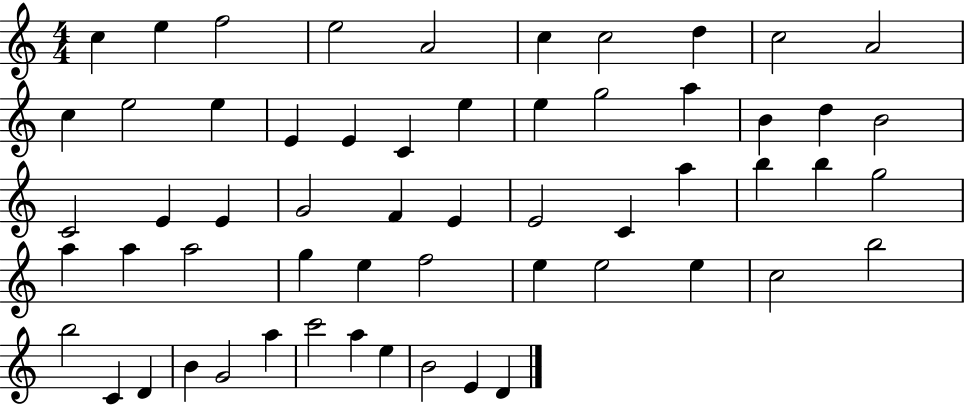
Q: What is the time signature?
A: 4/4